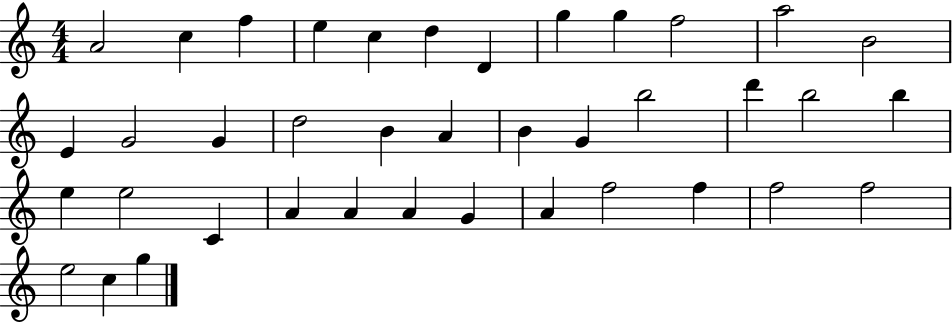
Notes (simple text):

A4/h C5/q F5/q E5/q C5/q D5/q D4/q G5/q G5/q F5/h A5/h B4/h E4/q G4/h G4/q D5/h B4/q A4/q B4/q G4/q B5/h D6/q B5/h B5/q E5/q E5/h C4/q A4/q A4/q A4/q G4/q A4/q F5/h F5/q F5/h F5/h E5/h C5/q G5/q